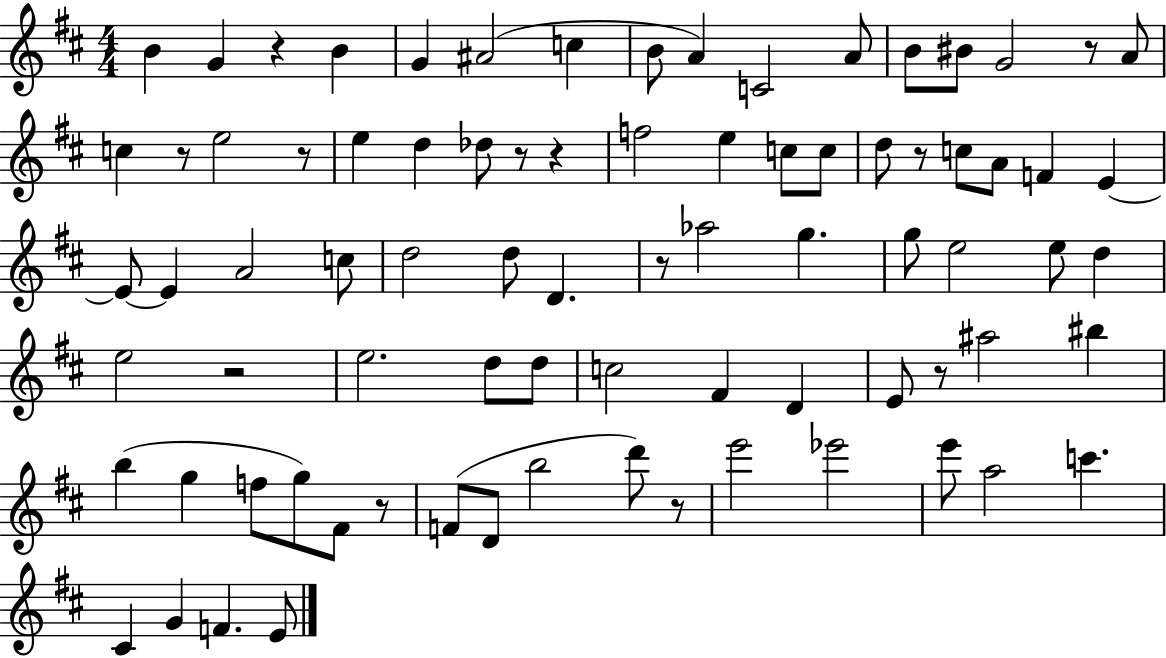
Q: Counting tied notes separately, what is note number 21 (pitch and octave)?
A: E5